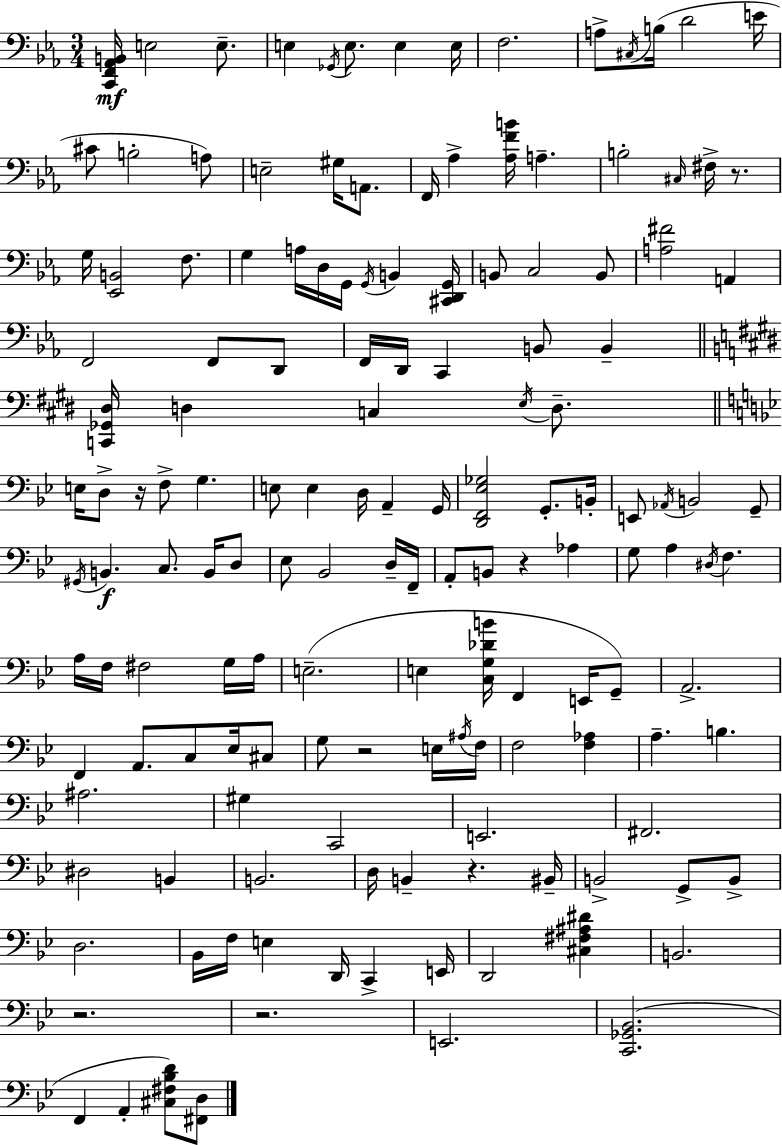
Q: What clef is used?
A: bass